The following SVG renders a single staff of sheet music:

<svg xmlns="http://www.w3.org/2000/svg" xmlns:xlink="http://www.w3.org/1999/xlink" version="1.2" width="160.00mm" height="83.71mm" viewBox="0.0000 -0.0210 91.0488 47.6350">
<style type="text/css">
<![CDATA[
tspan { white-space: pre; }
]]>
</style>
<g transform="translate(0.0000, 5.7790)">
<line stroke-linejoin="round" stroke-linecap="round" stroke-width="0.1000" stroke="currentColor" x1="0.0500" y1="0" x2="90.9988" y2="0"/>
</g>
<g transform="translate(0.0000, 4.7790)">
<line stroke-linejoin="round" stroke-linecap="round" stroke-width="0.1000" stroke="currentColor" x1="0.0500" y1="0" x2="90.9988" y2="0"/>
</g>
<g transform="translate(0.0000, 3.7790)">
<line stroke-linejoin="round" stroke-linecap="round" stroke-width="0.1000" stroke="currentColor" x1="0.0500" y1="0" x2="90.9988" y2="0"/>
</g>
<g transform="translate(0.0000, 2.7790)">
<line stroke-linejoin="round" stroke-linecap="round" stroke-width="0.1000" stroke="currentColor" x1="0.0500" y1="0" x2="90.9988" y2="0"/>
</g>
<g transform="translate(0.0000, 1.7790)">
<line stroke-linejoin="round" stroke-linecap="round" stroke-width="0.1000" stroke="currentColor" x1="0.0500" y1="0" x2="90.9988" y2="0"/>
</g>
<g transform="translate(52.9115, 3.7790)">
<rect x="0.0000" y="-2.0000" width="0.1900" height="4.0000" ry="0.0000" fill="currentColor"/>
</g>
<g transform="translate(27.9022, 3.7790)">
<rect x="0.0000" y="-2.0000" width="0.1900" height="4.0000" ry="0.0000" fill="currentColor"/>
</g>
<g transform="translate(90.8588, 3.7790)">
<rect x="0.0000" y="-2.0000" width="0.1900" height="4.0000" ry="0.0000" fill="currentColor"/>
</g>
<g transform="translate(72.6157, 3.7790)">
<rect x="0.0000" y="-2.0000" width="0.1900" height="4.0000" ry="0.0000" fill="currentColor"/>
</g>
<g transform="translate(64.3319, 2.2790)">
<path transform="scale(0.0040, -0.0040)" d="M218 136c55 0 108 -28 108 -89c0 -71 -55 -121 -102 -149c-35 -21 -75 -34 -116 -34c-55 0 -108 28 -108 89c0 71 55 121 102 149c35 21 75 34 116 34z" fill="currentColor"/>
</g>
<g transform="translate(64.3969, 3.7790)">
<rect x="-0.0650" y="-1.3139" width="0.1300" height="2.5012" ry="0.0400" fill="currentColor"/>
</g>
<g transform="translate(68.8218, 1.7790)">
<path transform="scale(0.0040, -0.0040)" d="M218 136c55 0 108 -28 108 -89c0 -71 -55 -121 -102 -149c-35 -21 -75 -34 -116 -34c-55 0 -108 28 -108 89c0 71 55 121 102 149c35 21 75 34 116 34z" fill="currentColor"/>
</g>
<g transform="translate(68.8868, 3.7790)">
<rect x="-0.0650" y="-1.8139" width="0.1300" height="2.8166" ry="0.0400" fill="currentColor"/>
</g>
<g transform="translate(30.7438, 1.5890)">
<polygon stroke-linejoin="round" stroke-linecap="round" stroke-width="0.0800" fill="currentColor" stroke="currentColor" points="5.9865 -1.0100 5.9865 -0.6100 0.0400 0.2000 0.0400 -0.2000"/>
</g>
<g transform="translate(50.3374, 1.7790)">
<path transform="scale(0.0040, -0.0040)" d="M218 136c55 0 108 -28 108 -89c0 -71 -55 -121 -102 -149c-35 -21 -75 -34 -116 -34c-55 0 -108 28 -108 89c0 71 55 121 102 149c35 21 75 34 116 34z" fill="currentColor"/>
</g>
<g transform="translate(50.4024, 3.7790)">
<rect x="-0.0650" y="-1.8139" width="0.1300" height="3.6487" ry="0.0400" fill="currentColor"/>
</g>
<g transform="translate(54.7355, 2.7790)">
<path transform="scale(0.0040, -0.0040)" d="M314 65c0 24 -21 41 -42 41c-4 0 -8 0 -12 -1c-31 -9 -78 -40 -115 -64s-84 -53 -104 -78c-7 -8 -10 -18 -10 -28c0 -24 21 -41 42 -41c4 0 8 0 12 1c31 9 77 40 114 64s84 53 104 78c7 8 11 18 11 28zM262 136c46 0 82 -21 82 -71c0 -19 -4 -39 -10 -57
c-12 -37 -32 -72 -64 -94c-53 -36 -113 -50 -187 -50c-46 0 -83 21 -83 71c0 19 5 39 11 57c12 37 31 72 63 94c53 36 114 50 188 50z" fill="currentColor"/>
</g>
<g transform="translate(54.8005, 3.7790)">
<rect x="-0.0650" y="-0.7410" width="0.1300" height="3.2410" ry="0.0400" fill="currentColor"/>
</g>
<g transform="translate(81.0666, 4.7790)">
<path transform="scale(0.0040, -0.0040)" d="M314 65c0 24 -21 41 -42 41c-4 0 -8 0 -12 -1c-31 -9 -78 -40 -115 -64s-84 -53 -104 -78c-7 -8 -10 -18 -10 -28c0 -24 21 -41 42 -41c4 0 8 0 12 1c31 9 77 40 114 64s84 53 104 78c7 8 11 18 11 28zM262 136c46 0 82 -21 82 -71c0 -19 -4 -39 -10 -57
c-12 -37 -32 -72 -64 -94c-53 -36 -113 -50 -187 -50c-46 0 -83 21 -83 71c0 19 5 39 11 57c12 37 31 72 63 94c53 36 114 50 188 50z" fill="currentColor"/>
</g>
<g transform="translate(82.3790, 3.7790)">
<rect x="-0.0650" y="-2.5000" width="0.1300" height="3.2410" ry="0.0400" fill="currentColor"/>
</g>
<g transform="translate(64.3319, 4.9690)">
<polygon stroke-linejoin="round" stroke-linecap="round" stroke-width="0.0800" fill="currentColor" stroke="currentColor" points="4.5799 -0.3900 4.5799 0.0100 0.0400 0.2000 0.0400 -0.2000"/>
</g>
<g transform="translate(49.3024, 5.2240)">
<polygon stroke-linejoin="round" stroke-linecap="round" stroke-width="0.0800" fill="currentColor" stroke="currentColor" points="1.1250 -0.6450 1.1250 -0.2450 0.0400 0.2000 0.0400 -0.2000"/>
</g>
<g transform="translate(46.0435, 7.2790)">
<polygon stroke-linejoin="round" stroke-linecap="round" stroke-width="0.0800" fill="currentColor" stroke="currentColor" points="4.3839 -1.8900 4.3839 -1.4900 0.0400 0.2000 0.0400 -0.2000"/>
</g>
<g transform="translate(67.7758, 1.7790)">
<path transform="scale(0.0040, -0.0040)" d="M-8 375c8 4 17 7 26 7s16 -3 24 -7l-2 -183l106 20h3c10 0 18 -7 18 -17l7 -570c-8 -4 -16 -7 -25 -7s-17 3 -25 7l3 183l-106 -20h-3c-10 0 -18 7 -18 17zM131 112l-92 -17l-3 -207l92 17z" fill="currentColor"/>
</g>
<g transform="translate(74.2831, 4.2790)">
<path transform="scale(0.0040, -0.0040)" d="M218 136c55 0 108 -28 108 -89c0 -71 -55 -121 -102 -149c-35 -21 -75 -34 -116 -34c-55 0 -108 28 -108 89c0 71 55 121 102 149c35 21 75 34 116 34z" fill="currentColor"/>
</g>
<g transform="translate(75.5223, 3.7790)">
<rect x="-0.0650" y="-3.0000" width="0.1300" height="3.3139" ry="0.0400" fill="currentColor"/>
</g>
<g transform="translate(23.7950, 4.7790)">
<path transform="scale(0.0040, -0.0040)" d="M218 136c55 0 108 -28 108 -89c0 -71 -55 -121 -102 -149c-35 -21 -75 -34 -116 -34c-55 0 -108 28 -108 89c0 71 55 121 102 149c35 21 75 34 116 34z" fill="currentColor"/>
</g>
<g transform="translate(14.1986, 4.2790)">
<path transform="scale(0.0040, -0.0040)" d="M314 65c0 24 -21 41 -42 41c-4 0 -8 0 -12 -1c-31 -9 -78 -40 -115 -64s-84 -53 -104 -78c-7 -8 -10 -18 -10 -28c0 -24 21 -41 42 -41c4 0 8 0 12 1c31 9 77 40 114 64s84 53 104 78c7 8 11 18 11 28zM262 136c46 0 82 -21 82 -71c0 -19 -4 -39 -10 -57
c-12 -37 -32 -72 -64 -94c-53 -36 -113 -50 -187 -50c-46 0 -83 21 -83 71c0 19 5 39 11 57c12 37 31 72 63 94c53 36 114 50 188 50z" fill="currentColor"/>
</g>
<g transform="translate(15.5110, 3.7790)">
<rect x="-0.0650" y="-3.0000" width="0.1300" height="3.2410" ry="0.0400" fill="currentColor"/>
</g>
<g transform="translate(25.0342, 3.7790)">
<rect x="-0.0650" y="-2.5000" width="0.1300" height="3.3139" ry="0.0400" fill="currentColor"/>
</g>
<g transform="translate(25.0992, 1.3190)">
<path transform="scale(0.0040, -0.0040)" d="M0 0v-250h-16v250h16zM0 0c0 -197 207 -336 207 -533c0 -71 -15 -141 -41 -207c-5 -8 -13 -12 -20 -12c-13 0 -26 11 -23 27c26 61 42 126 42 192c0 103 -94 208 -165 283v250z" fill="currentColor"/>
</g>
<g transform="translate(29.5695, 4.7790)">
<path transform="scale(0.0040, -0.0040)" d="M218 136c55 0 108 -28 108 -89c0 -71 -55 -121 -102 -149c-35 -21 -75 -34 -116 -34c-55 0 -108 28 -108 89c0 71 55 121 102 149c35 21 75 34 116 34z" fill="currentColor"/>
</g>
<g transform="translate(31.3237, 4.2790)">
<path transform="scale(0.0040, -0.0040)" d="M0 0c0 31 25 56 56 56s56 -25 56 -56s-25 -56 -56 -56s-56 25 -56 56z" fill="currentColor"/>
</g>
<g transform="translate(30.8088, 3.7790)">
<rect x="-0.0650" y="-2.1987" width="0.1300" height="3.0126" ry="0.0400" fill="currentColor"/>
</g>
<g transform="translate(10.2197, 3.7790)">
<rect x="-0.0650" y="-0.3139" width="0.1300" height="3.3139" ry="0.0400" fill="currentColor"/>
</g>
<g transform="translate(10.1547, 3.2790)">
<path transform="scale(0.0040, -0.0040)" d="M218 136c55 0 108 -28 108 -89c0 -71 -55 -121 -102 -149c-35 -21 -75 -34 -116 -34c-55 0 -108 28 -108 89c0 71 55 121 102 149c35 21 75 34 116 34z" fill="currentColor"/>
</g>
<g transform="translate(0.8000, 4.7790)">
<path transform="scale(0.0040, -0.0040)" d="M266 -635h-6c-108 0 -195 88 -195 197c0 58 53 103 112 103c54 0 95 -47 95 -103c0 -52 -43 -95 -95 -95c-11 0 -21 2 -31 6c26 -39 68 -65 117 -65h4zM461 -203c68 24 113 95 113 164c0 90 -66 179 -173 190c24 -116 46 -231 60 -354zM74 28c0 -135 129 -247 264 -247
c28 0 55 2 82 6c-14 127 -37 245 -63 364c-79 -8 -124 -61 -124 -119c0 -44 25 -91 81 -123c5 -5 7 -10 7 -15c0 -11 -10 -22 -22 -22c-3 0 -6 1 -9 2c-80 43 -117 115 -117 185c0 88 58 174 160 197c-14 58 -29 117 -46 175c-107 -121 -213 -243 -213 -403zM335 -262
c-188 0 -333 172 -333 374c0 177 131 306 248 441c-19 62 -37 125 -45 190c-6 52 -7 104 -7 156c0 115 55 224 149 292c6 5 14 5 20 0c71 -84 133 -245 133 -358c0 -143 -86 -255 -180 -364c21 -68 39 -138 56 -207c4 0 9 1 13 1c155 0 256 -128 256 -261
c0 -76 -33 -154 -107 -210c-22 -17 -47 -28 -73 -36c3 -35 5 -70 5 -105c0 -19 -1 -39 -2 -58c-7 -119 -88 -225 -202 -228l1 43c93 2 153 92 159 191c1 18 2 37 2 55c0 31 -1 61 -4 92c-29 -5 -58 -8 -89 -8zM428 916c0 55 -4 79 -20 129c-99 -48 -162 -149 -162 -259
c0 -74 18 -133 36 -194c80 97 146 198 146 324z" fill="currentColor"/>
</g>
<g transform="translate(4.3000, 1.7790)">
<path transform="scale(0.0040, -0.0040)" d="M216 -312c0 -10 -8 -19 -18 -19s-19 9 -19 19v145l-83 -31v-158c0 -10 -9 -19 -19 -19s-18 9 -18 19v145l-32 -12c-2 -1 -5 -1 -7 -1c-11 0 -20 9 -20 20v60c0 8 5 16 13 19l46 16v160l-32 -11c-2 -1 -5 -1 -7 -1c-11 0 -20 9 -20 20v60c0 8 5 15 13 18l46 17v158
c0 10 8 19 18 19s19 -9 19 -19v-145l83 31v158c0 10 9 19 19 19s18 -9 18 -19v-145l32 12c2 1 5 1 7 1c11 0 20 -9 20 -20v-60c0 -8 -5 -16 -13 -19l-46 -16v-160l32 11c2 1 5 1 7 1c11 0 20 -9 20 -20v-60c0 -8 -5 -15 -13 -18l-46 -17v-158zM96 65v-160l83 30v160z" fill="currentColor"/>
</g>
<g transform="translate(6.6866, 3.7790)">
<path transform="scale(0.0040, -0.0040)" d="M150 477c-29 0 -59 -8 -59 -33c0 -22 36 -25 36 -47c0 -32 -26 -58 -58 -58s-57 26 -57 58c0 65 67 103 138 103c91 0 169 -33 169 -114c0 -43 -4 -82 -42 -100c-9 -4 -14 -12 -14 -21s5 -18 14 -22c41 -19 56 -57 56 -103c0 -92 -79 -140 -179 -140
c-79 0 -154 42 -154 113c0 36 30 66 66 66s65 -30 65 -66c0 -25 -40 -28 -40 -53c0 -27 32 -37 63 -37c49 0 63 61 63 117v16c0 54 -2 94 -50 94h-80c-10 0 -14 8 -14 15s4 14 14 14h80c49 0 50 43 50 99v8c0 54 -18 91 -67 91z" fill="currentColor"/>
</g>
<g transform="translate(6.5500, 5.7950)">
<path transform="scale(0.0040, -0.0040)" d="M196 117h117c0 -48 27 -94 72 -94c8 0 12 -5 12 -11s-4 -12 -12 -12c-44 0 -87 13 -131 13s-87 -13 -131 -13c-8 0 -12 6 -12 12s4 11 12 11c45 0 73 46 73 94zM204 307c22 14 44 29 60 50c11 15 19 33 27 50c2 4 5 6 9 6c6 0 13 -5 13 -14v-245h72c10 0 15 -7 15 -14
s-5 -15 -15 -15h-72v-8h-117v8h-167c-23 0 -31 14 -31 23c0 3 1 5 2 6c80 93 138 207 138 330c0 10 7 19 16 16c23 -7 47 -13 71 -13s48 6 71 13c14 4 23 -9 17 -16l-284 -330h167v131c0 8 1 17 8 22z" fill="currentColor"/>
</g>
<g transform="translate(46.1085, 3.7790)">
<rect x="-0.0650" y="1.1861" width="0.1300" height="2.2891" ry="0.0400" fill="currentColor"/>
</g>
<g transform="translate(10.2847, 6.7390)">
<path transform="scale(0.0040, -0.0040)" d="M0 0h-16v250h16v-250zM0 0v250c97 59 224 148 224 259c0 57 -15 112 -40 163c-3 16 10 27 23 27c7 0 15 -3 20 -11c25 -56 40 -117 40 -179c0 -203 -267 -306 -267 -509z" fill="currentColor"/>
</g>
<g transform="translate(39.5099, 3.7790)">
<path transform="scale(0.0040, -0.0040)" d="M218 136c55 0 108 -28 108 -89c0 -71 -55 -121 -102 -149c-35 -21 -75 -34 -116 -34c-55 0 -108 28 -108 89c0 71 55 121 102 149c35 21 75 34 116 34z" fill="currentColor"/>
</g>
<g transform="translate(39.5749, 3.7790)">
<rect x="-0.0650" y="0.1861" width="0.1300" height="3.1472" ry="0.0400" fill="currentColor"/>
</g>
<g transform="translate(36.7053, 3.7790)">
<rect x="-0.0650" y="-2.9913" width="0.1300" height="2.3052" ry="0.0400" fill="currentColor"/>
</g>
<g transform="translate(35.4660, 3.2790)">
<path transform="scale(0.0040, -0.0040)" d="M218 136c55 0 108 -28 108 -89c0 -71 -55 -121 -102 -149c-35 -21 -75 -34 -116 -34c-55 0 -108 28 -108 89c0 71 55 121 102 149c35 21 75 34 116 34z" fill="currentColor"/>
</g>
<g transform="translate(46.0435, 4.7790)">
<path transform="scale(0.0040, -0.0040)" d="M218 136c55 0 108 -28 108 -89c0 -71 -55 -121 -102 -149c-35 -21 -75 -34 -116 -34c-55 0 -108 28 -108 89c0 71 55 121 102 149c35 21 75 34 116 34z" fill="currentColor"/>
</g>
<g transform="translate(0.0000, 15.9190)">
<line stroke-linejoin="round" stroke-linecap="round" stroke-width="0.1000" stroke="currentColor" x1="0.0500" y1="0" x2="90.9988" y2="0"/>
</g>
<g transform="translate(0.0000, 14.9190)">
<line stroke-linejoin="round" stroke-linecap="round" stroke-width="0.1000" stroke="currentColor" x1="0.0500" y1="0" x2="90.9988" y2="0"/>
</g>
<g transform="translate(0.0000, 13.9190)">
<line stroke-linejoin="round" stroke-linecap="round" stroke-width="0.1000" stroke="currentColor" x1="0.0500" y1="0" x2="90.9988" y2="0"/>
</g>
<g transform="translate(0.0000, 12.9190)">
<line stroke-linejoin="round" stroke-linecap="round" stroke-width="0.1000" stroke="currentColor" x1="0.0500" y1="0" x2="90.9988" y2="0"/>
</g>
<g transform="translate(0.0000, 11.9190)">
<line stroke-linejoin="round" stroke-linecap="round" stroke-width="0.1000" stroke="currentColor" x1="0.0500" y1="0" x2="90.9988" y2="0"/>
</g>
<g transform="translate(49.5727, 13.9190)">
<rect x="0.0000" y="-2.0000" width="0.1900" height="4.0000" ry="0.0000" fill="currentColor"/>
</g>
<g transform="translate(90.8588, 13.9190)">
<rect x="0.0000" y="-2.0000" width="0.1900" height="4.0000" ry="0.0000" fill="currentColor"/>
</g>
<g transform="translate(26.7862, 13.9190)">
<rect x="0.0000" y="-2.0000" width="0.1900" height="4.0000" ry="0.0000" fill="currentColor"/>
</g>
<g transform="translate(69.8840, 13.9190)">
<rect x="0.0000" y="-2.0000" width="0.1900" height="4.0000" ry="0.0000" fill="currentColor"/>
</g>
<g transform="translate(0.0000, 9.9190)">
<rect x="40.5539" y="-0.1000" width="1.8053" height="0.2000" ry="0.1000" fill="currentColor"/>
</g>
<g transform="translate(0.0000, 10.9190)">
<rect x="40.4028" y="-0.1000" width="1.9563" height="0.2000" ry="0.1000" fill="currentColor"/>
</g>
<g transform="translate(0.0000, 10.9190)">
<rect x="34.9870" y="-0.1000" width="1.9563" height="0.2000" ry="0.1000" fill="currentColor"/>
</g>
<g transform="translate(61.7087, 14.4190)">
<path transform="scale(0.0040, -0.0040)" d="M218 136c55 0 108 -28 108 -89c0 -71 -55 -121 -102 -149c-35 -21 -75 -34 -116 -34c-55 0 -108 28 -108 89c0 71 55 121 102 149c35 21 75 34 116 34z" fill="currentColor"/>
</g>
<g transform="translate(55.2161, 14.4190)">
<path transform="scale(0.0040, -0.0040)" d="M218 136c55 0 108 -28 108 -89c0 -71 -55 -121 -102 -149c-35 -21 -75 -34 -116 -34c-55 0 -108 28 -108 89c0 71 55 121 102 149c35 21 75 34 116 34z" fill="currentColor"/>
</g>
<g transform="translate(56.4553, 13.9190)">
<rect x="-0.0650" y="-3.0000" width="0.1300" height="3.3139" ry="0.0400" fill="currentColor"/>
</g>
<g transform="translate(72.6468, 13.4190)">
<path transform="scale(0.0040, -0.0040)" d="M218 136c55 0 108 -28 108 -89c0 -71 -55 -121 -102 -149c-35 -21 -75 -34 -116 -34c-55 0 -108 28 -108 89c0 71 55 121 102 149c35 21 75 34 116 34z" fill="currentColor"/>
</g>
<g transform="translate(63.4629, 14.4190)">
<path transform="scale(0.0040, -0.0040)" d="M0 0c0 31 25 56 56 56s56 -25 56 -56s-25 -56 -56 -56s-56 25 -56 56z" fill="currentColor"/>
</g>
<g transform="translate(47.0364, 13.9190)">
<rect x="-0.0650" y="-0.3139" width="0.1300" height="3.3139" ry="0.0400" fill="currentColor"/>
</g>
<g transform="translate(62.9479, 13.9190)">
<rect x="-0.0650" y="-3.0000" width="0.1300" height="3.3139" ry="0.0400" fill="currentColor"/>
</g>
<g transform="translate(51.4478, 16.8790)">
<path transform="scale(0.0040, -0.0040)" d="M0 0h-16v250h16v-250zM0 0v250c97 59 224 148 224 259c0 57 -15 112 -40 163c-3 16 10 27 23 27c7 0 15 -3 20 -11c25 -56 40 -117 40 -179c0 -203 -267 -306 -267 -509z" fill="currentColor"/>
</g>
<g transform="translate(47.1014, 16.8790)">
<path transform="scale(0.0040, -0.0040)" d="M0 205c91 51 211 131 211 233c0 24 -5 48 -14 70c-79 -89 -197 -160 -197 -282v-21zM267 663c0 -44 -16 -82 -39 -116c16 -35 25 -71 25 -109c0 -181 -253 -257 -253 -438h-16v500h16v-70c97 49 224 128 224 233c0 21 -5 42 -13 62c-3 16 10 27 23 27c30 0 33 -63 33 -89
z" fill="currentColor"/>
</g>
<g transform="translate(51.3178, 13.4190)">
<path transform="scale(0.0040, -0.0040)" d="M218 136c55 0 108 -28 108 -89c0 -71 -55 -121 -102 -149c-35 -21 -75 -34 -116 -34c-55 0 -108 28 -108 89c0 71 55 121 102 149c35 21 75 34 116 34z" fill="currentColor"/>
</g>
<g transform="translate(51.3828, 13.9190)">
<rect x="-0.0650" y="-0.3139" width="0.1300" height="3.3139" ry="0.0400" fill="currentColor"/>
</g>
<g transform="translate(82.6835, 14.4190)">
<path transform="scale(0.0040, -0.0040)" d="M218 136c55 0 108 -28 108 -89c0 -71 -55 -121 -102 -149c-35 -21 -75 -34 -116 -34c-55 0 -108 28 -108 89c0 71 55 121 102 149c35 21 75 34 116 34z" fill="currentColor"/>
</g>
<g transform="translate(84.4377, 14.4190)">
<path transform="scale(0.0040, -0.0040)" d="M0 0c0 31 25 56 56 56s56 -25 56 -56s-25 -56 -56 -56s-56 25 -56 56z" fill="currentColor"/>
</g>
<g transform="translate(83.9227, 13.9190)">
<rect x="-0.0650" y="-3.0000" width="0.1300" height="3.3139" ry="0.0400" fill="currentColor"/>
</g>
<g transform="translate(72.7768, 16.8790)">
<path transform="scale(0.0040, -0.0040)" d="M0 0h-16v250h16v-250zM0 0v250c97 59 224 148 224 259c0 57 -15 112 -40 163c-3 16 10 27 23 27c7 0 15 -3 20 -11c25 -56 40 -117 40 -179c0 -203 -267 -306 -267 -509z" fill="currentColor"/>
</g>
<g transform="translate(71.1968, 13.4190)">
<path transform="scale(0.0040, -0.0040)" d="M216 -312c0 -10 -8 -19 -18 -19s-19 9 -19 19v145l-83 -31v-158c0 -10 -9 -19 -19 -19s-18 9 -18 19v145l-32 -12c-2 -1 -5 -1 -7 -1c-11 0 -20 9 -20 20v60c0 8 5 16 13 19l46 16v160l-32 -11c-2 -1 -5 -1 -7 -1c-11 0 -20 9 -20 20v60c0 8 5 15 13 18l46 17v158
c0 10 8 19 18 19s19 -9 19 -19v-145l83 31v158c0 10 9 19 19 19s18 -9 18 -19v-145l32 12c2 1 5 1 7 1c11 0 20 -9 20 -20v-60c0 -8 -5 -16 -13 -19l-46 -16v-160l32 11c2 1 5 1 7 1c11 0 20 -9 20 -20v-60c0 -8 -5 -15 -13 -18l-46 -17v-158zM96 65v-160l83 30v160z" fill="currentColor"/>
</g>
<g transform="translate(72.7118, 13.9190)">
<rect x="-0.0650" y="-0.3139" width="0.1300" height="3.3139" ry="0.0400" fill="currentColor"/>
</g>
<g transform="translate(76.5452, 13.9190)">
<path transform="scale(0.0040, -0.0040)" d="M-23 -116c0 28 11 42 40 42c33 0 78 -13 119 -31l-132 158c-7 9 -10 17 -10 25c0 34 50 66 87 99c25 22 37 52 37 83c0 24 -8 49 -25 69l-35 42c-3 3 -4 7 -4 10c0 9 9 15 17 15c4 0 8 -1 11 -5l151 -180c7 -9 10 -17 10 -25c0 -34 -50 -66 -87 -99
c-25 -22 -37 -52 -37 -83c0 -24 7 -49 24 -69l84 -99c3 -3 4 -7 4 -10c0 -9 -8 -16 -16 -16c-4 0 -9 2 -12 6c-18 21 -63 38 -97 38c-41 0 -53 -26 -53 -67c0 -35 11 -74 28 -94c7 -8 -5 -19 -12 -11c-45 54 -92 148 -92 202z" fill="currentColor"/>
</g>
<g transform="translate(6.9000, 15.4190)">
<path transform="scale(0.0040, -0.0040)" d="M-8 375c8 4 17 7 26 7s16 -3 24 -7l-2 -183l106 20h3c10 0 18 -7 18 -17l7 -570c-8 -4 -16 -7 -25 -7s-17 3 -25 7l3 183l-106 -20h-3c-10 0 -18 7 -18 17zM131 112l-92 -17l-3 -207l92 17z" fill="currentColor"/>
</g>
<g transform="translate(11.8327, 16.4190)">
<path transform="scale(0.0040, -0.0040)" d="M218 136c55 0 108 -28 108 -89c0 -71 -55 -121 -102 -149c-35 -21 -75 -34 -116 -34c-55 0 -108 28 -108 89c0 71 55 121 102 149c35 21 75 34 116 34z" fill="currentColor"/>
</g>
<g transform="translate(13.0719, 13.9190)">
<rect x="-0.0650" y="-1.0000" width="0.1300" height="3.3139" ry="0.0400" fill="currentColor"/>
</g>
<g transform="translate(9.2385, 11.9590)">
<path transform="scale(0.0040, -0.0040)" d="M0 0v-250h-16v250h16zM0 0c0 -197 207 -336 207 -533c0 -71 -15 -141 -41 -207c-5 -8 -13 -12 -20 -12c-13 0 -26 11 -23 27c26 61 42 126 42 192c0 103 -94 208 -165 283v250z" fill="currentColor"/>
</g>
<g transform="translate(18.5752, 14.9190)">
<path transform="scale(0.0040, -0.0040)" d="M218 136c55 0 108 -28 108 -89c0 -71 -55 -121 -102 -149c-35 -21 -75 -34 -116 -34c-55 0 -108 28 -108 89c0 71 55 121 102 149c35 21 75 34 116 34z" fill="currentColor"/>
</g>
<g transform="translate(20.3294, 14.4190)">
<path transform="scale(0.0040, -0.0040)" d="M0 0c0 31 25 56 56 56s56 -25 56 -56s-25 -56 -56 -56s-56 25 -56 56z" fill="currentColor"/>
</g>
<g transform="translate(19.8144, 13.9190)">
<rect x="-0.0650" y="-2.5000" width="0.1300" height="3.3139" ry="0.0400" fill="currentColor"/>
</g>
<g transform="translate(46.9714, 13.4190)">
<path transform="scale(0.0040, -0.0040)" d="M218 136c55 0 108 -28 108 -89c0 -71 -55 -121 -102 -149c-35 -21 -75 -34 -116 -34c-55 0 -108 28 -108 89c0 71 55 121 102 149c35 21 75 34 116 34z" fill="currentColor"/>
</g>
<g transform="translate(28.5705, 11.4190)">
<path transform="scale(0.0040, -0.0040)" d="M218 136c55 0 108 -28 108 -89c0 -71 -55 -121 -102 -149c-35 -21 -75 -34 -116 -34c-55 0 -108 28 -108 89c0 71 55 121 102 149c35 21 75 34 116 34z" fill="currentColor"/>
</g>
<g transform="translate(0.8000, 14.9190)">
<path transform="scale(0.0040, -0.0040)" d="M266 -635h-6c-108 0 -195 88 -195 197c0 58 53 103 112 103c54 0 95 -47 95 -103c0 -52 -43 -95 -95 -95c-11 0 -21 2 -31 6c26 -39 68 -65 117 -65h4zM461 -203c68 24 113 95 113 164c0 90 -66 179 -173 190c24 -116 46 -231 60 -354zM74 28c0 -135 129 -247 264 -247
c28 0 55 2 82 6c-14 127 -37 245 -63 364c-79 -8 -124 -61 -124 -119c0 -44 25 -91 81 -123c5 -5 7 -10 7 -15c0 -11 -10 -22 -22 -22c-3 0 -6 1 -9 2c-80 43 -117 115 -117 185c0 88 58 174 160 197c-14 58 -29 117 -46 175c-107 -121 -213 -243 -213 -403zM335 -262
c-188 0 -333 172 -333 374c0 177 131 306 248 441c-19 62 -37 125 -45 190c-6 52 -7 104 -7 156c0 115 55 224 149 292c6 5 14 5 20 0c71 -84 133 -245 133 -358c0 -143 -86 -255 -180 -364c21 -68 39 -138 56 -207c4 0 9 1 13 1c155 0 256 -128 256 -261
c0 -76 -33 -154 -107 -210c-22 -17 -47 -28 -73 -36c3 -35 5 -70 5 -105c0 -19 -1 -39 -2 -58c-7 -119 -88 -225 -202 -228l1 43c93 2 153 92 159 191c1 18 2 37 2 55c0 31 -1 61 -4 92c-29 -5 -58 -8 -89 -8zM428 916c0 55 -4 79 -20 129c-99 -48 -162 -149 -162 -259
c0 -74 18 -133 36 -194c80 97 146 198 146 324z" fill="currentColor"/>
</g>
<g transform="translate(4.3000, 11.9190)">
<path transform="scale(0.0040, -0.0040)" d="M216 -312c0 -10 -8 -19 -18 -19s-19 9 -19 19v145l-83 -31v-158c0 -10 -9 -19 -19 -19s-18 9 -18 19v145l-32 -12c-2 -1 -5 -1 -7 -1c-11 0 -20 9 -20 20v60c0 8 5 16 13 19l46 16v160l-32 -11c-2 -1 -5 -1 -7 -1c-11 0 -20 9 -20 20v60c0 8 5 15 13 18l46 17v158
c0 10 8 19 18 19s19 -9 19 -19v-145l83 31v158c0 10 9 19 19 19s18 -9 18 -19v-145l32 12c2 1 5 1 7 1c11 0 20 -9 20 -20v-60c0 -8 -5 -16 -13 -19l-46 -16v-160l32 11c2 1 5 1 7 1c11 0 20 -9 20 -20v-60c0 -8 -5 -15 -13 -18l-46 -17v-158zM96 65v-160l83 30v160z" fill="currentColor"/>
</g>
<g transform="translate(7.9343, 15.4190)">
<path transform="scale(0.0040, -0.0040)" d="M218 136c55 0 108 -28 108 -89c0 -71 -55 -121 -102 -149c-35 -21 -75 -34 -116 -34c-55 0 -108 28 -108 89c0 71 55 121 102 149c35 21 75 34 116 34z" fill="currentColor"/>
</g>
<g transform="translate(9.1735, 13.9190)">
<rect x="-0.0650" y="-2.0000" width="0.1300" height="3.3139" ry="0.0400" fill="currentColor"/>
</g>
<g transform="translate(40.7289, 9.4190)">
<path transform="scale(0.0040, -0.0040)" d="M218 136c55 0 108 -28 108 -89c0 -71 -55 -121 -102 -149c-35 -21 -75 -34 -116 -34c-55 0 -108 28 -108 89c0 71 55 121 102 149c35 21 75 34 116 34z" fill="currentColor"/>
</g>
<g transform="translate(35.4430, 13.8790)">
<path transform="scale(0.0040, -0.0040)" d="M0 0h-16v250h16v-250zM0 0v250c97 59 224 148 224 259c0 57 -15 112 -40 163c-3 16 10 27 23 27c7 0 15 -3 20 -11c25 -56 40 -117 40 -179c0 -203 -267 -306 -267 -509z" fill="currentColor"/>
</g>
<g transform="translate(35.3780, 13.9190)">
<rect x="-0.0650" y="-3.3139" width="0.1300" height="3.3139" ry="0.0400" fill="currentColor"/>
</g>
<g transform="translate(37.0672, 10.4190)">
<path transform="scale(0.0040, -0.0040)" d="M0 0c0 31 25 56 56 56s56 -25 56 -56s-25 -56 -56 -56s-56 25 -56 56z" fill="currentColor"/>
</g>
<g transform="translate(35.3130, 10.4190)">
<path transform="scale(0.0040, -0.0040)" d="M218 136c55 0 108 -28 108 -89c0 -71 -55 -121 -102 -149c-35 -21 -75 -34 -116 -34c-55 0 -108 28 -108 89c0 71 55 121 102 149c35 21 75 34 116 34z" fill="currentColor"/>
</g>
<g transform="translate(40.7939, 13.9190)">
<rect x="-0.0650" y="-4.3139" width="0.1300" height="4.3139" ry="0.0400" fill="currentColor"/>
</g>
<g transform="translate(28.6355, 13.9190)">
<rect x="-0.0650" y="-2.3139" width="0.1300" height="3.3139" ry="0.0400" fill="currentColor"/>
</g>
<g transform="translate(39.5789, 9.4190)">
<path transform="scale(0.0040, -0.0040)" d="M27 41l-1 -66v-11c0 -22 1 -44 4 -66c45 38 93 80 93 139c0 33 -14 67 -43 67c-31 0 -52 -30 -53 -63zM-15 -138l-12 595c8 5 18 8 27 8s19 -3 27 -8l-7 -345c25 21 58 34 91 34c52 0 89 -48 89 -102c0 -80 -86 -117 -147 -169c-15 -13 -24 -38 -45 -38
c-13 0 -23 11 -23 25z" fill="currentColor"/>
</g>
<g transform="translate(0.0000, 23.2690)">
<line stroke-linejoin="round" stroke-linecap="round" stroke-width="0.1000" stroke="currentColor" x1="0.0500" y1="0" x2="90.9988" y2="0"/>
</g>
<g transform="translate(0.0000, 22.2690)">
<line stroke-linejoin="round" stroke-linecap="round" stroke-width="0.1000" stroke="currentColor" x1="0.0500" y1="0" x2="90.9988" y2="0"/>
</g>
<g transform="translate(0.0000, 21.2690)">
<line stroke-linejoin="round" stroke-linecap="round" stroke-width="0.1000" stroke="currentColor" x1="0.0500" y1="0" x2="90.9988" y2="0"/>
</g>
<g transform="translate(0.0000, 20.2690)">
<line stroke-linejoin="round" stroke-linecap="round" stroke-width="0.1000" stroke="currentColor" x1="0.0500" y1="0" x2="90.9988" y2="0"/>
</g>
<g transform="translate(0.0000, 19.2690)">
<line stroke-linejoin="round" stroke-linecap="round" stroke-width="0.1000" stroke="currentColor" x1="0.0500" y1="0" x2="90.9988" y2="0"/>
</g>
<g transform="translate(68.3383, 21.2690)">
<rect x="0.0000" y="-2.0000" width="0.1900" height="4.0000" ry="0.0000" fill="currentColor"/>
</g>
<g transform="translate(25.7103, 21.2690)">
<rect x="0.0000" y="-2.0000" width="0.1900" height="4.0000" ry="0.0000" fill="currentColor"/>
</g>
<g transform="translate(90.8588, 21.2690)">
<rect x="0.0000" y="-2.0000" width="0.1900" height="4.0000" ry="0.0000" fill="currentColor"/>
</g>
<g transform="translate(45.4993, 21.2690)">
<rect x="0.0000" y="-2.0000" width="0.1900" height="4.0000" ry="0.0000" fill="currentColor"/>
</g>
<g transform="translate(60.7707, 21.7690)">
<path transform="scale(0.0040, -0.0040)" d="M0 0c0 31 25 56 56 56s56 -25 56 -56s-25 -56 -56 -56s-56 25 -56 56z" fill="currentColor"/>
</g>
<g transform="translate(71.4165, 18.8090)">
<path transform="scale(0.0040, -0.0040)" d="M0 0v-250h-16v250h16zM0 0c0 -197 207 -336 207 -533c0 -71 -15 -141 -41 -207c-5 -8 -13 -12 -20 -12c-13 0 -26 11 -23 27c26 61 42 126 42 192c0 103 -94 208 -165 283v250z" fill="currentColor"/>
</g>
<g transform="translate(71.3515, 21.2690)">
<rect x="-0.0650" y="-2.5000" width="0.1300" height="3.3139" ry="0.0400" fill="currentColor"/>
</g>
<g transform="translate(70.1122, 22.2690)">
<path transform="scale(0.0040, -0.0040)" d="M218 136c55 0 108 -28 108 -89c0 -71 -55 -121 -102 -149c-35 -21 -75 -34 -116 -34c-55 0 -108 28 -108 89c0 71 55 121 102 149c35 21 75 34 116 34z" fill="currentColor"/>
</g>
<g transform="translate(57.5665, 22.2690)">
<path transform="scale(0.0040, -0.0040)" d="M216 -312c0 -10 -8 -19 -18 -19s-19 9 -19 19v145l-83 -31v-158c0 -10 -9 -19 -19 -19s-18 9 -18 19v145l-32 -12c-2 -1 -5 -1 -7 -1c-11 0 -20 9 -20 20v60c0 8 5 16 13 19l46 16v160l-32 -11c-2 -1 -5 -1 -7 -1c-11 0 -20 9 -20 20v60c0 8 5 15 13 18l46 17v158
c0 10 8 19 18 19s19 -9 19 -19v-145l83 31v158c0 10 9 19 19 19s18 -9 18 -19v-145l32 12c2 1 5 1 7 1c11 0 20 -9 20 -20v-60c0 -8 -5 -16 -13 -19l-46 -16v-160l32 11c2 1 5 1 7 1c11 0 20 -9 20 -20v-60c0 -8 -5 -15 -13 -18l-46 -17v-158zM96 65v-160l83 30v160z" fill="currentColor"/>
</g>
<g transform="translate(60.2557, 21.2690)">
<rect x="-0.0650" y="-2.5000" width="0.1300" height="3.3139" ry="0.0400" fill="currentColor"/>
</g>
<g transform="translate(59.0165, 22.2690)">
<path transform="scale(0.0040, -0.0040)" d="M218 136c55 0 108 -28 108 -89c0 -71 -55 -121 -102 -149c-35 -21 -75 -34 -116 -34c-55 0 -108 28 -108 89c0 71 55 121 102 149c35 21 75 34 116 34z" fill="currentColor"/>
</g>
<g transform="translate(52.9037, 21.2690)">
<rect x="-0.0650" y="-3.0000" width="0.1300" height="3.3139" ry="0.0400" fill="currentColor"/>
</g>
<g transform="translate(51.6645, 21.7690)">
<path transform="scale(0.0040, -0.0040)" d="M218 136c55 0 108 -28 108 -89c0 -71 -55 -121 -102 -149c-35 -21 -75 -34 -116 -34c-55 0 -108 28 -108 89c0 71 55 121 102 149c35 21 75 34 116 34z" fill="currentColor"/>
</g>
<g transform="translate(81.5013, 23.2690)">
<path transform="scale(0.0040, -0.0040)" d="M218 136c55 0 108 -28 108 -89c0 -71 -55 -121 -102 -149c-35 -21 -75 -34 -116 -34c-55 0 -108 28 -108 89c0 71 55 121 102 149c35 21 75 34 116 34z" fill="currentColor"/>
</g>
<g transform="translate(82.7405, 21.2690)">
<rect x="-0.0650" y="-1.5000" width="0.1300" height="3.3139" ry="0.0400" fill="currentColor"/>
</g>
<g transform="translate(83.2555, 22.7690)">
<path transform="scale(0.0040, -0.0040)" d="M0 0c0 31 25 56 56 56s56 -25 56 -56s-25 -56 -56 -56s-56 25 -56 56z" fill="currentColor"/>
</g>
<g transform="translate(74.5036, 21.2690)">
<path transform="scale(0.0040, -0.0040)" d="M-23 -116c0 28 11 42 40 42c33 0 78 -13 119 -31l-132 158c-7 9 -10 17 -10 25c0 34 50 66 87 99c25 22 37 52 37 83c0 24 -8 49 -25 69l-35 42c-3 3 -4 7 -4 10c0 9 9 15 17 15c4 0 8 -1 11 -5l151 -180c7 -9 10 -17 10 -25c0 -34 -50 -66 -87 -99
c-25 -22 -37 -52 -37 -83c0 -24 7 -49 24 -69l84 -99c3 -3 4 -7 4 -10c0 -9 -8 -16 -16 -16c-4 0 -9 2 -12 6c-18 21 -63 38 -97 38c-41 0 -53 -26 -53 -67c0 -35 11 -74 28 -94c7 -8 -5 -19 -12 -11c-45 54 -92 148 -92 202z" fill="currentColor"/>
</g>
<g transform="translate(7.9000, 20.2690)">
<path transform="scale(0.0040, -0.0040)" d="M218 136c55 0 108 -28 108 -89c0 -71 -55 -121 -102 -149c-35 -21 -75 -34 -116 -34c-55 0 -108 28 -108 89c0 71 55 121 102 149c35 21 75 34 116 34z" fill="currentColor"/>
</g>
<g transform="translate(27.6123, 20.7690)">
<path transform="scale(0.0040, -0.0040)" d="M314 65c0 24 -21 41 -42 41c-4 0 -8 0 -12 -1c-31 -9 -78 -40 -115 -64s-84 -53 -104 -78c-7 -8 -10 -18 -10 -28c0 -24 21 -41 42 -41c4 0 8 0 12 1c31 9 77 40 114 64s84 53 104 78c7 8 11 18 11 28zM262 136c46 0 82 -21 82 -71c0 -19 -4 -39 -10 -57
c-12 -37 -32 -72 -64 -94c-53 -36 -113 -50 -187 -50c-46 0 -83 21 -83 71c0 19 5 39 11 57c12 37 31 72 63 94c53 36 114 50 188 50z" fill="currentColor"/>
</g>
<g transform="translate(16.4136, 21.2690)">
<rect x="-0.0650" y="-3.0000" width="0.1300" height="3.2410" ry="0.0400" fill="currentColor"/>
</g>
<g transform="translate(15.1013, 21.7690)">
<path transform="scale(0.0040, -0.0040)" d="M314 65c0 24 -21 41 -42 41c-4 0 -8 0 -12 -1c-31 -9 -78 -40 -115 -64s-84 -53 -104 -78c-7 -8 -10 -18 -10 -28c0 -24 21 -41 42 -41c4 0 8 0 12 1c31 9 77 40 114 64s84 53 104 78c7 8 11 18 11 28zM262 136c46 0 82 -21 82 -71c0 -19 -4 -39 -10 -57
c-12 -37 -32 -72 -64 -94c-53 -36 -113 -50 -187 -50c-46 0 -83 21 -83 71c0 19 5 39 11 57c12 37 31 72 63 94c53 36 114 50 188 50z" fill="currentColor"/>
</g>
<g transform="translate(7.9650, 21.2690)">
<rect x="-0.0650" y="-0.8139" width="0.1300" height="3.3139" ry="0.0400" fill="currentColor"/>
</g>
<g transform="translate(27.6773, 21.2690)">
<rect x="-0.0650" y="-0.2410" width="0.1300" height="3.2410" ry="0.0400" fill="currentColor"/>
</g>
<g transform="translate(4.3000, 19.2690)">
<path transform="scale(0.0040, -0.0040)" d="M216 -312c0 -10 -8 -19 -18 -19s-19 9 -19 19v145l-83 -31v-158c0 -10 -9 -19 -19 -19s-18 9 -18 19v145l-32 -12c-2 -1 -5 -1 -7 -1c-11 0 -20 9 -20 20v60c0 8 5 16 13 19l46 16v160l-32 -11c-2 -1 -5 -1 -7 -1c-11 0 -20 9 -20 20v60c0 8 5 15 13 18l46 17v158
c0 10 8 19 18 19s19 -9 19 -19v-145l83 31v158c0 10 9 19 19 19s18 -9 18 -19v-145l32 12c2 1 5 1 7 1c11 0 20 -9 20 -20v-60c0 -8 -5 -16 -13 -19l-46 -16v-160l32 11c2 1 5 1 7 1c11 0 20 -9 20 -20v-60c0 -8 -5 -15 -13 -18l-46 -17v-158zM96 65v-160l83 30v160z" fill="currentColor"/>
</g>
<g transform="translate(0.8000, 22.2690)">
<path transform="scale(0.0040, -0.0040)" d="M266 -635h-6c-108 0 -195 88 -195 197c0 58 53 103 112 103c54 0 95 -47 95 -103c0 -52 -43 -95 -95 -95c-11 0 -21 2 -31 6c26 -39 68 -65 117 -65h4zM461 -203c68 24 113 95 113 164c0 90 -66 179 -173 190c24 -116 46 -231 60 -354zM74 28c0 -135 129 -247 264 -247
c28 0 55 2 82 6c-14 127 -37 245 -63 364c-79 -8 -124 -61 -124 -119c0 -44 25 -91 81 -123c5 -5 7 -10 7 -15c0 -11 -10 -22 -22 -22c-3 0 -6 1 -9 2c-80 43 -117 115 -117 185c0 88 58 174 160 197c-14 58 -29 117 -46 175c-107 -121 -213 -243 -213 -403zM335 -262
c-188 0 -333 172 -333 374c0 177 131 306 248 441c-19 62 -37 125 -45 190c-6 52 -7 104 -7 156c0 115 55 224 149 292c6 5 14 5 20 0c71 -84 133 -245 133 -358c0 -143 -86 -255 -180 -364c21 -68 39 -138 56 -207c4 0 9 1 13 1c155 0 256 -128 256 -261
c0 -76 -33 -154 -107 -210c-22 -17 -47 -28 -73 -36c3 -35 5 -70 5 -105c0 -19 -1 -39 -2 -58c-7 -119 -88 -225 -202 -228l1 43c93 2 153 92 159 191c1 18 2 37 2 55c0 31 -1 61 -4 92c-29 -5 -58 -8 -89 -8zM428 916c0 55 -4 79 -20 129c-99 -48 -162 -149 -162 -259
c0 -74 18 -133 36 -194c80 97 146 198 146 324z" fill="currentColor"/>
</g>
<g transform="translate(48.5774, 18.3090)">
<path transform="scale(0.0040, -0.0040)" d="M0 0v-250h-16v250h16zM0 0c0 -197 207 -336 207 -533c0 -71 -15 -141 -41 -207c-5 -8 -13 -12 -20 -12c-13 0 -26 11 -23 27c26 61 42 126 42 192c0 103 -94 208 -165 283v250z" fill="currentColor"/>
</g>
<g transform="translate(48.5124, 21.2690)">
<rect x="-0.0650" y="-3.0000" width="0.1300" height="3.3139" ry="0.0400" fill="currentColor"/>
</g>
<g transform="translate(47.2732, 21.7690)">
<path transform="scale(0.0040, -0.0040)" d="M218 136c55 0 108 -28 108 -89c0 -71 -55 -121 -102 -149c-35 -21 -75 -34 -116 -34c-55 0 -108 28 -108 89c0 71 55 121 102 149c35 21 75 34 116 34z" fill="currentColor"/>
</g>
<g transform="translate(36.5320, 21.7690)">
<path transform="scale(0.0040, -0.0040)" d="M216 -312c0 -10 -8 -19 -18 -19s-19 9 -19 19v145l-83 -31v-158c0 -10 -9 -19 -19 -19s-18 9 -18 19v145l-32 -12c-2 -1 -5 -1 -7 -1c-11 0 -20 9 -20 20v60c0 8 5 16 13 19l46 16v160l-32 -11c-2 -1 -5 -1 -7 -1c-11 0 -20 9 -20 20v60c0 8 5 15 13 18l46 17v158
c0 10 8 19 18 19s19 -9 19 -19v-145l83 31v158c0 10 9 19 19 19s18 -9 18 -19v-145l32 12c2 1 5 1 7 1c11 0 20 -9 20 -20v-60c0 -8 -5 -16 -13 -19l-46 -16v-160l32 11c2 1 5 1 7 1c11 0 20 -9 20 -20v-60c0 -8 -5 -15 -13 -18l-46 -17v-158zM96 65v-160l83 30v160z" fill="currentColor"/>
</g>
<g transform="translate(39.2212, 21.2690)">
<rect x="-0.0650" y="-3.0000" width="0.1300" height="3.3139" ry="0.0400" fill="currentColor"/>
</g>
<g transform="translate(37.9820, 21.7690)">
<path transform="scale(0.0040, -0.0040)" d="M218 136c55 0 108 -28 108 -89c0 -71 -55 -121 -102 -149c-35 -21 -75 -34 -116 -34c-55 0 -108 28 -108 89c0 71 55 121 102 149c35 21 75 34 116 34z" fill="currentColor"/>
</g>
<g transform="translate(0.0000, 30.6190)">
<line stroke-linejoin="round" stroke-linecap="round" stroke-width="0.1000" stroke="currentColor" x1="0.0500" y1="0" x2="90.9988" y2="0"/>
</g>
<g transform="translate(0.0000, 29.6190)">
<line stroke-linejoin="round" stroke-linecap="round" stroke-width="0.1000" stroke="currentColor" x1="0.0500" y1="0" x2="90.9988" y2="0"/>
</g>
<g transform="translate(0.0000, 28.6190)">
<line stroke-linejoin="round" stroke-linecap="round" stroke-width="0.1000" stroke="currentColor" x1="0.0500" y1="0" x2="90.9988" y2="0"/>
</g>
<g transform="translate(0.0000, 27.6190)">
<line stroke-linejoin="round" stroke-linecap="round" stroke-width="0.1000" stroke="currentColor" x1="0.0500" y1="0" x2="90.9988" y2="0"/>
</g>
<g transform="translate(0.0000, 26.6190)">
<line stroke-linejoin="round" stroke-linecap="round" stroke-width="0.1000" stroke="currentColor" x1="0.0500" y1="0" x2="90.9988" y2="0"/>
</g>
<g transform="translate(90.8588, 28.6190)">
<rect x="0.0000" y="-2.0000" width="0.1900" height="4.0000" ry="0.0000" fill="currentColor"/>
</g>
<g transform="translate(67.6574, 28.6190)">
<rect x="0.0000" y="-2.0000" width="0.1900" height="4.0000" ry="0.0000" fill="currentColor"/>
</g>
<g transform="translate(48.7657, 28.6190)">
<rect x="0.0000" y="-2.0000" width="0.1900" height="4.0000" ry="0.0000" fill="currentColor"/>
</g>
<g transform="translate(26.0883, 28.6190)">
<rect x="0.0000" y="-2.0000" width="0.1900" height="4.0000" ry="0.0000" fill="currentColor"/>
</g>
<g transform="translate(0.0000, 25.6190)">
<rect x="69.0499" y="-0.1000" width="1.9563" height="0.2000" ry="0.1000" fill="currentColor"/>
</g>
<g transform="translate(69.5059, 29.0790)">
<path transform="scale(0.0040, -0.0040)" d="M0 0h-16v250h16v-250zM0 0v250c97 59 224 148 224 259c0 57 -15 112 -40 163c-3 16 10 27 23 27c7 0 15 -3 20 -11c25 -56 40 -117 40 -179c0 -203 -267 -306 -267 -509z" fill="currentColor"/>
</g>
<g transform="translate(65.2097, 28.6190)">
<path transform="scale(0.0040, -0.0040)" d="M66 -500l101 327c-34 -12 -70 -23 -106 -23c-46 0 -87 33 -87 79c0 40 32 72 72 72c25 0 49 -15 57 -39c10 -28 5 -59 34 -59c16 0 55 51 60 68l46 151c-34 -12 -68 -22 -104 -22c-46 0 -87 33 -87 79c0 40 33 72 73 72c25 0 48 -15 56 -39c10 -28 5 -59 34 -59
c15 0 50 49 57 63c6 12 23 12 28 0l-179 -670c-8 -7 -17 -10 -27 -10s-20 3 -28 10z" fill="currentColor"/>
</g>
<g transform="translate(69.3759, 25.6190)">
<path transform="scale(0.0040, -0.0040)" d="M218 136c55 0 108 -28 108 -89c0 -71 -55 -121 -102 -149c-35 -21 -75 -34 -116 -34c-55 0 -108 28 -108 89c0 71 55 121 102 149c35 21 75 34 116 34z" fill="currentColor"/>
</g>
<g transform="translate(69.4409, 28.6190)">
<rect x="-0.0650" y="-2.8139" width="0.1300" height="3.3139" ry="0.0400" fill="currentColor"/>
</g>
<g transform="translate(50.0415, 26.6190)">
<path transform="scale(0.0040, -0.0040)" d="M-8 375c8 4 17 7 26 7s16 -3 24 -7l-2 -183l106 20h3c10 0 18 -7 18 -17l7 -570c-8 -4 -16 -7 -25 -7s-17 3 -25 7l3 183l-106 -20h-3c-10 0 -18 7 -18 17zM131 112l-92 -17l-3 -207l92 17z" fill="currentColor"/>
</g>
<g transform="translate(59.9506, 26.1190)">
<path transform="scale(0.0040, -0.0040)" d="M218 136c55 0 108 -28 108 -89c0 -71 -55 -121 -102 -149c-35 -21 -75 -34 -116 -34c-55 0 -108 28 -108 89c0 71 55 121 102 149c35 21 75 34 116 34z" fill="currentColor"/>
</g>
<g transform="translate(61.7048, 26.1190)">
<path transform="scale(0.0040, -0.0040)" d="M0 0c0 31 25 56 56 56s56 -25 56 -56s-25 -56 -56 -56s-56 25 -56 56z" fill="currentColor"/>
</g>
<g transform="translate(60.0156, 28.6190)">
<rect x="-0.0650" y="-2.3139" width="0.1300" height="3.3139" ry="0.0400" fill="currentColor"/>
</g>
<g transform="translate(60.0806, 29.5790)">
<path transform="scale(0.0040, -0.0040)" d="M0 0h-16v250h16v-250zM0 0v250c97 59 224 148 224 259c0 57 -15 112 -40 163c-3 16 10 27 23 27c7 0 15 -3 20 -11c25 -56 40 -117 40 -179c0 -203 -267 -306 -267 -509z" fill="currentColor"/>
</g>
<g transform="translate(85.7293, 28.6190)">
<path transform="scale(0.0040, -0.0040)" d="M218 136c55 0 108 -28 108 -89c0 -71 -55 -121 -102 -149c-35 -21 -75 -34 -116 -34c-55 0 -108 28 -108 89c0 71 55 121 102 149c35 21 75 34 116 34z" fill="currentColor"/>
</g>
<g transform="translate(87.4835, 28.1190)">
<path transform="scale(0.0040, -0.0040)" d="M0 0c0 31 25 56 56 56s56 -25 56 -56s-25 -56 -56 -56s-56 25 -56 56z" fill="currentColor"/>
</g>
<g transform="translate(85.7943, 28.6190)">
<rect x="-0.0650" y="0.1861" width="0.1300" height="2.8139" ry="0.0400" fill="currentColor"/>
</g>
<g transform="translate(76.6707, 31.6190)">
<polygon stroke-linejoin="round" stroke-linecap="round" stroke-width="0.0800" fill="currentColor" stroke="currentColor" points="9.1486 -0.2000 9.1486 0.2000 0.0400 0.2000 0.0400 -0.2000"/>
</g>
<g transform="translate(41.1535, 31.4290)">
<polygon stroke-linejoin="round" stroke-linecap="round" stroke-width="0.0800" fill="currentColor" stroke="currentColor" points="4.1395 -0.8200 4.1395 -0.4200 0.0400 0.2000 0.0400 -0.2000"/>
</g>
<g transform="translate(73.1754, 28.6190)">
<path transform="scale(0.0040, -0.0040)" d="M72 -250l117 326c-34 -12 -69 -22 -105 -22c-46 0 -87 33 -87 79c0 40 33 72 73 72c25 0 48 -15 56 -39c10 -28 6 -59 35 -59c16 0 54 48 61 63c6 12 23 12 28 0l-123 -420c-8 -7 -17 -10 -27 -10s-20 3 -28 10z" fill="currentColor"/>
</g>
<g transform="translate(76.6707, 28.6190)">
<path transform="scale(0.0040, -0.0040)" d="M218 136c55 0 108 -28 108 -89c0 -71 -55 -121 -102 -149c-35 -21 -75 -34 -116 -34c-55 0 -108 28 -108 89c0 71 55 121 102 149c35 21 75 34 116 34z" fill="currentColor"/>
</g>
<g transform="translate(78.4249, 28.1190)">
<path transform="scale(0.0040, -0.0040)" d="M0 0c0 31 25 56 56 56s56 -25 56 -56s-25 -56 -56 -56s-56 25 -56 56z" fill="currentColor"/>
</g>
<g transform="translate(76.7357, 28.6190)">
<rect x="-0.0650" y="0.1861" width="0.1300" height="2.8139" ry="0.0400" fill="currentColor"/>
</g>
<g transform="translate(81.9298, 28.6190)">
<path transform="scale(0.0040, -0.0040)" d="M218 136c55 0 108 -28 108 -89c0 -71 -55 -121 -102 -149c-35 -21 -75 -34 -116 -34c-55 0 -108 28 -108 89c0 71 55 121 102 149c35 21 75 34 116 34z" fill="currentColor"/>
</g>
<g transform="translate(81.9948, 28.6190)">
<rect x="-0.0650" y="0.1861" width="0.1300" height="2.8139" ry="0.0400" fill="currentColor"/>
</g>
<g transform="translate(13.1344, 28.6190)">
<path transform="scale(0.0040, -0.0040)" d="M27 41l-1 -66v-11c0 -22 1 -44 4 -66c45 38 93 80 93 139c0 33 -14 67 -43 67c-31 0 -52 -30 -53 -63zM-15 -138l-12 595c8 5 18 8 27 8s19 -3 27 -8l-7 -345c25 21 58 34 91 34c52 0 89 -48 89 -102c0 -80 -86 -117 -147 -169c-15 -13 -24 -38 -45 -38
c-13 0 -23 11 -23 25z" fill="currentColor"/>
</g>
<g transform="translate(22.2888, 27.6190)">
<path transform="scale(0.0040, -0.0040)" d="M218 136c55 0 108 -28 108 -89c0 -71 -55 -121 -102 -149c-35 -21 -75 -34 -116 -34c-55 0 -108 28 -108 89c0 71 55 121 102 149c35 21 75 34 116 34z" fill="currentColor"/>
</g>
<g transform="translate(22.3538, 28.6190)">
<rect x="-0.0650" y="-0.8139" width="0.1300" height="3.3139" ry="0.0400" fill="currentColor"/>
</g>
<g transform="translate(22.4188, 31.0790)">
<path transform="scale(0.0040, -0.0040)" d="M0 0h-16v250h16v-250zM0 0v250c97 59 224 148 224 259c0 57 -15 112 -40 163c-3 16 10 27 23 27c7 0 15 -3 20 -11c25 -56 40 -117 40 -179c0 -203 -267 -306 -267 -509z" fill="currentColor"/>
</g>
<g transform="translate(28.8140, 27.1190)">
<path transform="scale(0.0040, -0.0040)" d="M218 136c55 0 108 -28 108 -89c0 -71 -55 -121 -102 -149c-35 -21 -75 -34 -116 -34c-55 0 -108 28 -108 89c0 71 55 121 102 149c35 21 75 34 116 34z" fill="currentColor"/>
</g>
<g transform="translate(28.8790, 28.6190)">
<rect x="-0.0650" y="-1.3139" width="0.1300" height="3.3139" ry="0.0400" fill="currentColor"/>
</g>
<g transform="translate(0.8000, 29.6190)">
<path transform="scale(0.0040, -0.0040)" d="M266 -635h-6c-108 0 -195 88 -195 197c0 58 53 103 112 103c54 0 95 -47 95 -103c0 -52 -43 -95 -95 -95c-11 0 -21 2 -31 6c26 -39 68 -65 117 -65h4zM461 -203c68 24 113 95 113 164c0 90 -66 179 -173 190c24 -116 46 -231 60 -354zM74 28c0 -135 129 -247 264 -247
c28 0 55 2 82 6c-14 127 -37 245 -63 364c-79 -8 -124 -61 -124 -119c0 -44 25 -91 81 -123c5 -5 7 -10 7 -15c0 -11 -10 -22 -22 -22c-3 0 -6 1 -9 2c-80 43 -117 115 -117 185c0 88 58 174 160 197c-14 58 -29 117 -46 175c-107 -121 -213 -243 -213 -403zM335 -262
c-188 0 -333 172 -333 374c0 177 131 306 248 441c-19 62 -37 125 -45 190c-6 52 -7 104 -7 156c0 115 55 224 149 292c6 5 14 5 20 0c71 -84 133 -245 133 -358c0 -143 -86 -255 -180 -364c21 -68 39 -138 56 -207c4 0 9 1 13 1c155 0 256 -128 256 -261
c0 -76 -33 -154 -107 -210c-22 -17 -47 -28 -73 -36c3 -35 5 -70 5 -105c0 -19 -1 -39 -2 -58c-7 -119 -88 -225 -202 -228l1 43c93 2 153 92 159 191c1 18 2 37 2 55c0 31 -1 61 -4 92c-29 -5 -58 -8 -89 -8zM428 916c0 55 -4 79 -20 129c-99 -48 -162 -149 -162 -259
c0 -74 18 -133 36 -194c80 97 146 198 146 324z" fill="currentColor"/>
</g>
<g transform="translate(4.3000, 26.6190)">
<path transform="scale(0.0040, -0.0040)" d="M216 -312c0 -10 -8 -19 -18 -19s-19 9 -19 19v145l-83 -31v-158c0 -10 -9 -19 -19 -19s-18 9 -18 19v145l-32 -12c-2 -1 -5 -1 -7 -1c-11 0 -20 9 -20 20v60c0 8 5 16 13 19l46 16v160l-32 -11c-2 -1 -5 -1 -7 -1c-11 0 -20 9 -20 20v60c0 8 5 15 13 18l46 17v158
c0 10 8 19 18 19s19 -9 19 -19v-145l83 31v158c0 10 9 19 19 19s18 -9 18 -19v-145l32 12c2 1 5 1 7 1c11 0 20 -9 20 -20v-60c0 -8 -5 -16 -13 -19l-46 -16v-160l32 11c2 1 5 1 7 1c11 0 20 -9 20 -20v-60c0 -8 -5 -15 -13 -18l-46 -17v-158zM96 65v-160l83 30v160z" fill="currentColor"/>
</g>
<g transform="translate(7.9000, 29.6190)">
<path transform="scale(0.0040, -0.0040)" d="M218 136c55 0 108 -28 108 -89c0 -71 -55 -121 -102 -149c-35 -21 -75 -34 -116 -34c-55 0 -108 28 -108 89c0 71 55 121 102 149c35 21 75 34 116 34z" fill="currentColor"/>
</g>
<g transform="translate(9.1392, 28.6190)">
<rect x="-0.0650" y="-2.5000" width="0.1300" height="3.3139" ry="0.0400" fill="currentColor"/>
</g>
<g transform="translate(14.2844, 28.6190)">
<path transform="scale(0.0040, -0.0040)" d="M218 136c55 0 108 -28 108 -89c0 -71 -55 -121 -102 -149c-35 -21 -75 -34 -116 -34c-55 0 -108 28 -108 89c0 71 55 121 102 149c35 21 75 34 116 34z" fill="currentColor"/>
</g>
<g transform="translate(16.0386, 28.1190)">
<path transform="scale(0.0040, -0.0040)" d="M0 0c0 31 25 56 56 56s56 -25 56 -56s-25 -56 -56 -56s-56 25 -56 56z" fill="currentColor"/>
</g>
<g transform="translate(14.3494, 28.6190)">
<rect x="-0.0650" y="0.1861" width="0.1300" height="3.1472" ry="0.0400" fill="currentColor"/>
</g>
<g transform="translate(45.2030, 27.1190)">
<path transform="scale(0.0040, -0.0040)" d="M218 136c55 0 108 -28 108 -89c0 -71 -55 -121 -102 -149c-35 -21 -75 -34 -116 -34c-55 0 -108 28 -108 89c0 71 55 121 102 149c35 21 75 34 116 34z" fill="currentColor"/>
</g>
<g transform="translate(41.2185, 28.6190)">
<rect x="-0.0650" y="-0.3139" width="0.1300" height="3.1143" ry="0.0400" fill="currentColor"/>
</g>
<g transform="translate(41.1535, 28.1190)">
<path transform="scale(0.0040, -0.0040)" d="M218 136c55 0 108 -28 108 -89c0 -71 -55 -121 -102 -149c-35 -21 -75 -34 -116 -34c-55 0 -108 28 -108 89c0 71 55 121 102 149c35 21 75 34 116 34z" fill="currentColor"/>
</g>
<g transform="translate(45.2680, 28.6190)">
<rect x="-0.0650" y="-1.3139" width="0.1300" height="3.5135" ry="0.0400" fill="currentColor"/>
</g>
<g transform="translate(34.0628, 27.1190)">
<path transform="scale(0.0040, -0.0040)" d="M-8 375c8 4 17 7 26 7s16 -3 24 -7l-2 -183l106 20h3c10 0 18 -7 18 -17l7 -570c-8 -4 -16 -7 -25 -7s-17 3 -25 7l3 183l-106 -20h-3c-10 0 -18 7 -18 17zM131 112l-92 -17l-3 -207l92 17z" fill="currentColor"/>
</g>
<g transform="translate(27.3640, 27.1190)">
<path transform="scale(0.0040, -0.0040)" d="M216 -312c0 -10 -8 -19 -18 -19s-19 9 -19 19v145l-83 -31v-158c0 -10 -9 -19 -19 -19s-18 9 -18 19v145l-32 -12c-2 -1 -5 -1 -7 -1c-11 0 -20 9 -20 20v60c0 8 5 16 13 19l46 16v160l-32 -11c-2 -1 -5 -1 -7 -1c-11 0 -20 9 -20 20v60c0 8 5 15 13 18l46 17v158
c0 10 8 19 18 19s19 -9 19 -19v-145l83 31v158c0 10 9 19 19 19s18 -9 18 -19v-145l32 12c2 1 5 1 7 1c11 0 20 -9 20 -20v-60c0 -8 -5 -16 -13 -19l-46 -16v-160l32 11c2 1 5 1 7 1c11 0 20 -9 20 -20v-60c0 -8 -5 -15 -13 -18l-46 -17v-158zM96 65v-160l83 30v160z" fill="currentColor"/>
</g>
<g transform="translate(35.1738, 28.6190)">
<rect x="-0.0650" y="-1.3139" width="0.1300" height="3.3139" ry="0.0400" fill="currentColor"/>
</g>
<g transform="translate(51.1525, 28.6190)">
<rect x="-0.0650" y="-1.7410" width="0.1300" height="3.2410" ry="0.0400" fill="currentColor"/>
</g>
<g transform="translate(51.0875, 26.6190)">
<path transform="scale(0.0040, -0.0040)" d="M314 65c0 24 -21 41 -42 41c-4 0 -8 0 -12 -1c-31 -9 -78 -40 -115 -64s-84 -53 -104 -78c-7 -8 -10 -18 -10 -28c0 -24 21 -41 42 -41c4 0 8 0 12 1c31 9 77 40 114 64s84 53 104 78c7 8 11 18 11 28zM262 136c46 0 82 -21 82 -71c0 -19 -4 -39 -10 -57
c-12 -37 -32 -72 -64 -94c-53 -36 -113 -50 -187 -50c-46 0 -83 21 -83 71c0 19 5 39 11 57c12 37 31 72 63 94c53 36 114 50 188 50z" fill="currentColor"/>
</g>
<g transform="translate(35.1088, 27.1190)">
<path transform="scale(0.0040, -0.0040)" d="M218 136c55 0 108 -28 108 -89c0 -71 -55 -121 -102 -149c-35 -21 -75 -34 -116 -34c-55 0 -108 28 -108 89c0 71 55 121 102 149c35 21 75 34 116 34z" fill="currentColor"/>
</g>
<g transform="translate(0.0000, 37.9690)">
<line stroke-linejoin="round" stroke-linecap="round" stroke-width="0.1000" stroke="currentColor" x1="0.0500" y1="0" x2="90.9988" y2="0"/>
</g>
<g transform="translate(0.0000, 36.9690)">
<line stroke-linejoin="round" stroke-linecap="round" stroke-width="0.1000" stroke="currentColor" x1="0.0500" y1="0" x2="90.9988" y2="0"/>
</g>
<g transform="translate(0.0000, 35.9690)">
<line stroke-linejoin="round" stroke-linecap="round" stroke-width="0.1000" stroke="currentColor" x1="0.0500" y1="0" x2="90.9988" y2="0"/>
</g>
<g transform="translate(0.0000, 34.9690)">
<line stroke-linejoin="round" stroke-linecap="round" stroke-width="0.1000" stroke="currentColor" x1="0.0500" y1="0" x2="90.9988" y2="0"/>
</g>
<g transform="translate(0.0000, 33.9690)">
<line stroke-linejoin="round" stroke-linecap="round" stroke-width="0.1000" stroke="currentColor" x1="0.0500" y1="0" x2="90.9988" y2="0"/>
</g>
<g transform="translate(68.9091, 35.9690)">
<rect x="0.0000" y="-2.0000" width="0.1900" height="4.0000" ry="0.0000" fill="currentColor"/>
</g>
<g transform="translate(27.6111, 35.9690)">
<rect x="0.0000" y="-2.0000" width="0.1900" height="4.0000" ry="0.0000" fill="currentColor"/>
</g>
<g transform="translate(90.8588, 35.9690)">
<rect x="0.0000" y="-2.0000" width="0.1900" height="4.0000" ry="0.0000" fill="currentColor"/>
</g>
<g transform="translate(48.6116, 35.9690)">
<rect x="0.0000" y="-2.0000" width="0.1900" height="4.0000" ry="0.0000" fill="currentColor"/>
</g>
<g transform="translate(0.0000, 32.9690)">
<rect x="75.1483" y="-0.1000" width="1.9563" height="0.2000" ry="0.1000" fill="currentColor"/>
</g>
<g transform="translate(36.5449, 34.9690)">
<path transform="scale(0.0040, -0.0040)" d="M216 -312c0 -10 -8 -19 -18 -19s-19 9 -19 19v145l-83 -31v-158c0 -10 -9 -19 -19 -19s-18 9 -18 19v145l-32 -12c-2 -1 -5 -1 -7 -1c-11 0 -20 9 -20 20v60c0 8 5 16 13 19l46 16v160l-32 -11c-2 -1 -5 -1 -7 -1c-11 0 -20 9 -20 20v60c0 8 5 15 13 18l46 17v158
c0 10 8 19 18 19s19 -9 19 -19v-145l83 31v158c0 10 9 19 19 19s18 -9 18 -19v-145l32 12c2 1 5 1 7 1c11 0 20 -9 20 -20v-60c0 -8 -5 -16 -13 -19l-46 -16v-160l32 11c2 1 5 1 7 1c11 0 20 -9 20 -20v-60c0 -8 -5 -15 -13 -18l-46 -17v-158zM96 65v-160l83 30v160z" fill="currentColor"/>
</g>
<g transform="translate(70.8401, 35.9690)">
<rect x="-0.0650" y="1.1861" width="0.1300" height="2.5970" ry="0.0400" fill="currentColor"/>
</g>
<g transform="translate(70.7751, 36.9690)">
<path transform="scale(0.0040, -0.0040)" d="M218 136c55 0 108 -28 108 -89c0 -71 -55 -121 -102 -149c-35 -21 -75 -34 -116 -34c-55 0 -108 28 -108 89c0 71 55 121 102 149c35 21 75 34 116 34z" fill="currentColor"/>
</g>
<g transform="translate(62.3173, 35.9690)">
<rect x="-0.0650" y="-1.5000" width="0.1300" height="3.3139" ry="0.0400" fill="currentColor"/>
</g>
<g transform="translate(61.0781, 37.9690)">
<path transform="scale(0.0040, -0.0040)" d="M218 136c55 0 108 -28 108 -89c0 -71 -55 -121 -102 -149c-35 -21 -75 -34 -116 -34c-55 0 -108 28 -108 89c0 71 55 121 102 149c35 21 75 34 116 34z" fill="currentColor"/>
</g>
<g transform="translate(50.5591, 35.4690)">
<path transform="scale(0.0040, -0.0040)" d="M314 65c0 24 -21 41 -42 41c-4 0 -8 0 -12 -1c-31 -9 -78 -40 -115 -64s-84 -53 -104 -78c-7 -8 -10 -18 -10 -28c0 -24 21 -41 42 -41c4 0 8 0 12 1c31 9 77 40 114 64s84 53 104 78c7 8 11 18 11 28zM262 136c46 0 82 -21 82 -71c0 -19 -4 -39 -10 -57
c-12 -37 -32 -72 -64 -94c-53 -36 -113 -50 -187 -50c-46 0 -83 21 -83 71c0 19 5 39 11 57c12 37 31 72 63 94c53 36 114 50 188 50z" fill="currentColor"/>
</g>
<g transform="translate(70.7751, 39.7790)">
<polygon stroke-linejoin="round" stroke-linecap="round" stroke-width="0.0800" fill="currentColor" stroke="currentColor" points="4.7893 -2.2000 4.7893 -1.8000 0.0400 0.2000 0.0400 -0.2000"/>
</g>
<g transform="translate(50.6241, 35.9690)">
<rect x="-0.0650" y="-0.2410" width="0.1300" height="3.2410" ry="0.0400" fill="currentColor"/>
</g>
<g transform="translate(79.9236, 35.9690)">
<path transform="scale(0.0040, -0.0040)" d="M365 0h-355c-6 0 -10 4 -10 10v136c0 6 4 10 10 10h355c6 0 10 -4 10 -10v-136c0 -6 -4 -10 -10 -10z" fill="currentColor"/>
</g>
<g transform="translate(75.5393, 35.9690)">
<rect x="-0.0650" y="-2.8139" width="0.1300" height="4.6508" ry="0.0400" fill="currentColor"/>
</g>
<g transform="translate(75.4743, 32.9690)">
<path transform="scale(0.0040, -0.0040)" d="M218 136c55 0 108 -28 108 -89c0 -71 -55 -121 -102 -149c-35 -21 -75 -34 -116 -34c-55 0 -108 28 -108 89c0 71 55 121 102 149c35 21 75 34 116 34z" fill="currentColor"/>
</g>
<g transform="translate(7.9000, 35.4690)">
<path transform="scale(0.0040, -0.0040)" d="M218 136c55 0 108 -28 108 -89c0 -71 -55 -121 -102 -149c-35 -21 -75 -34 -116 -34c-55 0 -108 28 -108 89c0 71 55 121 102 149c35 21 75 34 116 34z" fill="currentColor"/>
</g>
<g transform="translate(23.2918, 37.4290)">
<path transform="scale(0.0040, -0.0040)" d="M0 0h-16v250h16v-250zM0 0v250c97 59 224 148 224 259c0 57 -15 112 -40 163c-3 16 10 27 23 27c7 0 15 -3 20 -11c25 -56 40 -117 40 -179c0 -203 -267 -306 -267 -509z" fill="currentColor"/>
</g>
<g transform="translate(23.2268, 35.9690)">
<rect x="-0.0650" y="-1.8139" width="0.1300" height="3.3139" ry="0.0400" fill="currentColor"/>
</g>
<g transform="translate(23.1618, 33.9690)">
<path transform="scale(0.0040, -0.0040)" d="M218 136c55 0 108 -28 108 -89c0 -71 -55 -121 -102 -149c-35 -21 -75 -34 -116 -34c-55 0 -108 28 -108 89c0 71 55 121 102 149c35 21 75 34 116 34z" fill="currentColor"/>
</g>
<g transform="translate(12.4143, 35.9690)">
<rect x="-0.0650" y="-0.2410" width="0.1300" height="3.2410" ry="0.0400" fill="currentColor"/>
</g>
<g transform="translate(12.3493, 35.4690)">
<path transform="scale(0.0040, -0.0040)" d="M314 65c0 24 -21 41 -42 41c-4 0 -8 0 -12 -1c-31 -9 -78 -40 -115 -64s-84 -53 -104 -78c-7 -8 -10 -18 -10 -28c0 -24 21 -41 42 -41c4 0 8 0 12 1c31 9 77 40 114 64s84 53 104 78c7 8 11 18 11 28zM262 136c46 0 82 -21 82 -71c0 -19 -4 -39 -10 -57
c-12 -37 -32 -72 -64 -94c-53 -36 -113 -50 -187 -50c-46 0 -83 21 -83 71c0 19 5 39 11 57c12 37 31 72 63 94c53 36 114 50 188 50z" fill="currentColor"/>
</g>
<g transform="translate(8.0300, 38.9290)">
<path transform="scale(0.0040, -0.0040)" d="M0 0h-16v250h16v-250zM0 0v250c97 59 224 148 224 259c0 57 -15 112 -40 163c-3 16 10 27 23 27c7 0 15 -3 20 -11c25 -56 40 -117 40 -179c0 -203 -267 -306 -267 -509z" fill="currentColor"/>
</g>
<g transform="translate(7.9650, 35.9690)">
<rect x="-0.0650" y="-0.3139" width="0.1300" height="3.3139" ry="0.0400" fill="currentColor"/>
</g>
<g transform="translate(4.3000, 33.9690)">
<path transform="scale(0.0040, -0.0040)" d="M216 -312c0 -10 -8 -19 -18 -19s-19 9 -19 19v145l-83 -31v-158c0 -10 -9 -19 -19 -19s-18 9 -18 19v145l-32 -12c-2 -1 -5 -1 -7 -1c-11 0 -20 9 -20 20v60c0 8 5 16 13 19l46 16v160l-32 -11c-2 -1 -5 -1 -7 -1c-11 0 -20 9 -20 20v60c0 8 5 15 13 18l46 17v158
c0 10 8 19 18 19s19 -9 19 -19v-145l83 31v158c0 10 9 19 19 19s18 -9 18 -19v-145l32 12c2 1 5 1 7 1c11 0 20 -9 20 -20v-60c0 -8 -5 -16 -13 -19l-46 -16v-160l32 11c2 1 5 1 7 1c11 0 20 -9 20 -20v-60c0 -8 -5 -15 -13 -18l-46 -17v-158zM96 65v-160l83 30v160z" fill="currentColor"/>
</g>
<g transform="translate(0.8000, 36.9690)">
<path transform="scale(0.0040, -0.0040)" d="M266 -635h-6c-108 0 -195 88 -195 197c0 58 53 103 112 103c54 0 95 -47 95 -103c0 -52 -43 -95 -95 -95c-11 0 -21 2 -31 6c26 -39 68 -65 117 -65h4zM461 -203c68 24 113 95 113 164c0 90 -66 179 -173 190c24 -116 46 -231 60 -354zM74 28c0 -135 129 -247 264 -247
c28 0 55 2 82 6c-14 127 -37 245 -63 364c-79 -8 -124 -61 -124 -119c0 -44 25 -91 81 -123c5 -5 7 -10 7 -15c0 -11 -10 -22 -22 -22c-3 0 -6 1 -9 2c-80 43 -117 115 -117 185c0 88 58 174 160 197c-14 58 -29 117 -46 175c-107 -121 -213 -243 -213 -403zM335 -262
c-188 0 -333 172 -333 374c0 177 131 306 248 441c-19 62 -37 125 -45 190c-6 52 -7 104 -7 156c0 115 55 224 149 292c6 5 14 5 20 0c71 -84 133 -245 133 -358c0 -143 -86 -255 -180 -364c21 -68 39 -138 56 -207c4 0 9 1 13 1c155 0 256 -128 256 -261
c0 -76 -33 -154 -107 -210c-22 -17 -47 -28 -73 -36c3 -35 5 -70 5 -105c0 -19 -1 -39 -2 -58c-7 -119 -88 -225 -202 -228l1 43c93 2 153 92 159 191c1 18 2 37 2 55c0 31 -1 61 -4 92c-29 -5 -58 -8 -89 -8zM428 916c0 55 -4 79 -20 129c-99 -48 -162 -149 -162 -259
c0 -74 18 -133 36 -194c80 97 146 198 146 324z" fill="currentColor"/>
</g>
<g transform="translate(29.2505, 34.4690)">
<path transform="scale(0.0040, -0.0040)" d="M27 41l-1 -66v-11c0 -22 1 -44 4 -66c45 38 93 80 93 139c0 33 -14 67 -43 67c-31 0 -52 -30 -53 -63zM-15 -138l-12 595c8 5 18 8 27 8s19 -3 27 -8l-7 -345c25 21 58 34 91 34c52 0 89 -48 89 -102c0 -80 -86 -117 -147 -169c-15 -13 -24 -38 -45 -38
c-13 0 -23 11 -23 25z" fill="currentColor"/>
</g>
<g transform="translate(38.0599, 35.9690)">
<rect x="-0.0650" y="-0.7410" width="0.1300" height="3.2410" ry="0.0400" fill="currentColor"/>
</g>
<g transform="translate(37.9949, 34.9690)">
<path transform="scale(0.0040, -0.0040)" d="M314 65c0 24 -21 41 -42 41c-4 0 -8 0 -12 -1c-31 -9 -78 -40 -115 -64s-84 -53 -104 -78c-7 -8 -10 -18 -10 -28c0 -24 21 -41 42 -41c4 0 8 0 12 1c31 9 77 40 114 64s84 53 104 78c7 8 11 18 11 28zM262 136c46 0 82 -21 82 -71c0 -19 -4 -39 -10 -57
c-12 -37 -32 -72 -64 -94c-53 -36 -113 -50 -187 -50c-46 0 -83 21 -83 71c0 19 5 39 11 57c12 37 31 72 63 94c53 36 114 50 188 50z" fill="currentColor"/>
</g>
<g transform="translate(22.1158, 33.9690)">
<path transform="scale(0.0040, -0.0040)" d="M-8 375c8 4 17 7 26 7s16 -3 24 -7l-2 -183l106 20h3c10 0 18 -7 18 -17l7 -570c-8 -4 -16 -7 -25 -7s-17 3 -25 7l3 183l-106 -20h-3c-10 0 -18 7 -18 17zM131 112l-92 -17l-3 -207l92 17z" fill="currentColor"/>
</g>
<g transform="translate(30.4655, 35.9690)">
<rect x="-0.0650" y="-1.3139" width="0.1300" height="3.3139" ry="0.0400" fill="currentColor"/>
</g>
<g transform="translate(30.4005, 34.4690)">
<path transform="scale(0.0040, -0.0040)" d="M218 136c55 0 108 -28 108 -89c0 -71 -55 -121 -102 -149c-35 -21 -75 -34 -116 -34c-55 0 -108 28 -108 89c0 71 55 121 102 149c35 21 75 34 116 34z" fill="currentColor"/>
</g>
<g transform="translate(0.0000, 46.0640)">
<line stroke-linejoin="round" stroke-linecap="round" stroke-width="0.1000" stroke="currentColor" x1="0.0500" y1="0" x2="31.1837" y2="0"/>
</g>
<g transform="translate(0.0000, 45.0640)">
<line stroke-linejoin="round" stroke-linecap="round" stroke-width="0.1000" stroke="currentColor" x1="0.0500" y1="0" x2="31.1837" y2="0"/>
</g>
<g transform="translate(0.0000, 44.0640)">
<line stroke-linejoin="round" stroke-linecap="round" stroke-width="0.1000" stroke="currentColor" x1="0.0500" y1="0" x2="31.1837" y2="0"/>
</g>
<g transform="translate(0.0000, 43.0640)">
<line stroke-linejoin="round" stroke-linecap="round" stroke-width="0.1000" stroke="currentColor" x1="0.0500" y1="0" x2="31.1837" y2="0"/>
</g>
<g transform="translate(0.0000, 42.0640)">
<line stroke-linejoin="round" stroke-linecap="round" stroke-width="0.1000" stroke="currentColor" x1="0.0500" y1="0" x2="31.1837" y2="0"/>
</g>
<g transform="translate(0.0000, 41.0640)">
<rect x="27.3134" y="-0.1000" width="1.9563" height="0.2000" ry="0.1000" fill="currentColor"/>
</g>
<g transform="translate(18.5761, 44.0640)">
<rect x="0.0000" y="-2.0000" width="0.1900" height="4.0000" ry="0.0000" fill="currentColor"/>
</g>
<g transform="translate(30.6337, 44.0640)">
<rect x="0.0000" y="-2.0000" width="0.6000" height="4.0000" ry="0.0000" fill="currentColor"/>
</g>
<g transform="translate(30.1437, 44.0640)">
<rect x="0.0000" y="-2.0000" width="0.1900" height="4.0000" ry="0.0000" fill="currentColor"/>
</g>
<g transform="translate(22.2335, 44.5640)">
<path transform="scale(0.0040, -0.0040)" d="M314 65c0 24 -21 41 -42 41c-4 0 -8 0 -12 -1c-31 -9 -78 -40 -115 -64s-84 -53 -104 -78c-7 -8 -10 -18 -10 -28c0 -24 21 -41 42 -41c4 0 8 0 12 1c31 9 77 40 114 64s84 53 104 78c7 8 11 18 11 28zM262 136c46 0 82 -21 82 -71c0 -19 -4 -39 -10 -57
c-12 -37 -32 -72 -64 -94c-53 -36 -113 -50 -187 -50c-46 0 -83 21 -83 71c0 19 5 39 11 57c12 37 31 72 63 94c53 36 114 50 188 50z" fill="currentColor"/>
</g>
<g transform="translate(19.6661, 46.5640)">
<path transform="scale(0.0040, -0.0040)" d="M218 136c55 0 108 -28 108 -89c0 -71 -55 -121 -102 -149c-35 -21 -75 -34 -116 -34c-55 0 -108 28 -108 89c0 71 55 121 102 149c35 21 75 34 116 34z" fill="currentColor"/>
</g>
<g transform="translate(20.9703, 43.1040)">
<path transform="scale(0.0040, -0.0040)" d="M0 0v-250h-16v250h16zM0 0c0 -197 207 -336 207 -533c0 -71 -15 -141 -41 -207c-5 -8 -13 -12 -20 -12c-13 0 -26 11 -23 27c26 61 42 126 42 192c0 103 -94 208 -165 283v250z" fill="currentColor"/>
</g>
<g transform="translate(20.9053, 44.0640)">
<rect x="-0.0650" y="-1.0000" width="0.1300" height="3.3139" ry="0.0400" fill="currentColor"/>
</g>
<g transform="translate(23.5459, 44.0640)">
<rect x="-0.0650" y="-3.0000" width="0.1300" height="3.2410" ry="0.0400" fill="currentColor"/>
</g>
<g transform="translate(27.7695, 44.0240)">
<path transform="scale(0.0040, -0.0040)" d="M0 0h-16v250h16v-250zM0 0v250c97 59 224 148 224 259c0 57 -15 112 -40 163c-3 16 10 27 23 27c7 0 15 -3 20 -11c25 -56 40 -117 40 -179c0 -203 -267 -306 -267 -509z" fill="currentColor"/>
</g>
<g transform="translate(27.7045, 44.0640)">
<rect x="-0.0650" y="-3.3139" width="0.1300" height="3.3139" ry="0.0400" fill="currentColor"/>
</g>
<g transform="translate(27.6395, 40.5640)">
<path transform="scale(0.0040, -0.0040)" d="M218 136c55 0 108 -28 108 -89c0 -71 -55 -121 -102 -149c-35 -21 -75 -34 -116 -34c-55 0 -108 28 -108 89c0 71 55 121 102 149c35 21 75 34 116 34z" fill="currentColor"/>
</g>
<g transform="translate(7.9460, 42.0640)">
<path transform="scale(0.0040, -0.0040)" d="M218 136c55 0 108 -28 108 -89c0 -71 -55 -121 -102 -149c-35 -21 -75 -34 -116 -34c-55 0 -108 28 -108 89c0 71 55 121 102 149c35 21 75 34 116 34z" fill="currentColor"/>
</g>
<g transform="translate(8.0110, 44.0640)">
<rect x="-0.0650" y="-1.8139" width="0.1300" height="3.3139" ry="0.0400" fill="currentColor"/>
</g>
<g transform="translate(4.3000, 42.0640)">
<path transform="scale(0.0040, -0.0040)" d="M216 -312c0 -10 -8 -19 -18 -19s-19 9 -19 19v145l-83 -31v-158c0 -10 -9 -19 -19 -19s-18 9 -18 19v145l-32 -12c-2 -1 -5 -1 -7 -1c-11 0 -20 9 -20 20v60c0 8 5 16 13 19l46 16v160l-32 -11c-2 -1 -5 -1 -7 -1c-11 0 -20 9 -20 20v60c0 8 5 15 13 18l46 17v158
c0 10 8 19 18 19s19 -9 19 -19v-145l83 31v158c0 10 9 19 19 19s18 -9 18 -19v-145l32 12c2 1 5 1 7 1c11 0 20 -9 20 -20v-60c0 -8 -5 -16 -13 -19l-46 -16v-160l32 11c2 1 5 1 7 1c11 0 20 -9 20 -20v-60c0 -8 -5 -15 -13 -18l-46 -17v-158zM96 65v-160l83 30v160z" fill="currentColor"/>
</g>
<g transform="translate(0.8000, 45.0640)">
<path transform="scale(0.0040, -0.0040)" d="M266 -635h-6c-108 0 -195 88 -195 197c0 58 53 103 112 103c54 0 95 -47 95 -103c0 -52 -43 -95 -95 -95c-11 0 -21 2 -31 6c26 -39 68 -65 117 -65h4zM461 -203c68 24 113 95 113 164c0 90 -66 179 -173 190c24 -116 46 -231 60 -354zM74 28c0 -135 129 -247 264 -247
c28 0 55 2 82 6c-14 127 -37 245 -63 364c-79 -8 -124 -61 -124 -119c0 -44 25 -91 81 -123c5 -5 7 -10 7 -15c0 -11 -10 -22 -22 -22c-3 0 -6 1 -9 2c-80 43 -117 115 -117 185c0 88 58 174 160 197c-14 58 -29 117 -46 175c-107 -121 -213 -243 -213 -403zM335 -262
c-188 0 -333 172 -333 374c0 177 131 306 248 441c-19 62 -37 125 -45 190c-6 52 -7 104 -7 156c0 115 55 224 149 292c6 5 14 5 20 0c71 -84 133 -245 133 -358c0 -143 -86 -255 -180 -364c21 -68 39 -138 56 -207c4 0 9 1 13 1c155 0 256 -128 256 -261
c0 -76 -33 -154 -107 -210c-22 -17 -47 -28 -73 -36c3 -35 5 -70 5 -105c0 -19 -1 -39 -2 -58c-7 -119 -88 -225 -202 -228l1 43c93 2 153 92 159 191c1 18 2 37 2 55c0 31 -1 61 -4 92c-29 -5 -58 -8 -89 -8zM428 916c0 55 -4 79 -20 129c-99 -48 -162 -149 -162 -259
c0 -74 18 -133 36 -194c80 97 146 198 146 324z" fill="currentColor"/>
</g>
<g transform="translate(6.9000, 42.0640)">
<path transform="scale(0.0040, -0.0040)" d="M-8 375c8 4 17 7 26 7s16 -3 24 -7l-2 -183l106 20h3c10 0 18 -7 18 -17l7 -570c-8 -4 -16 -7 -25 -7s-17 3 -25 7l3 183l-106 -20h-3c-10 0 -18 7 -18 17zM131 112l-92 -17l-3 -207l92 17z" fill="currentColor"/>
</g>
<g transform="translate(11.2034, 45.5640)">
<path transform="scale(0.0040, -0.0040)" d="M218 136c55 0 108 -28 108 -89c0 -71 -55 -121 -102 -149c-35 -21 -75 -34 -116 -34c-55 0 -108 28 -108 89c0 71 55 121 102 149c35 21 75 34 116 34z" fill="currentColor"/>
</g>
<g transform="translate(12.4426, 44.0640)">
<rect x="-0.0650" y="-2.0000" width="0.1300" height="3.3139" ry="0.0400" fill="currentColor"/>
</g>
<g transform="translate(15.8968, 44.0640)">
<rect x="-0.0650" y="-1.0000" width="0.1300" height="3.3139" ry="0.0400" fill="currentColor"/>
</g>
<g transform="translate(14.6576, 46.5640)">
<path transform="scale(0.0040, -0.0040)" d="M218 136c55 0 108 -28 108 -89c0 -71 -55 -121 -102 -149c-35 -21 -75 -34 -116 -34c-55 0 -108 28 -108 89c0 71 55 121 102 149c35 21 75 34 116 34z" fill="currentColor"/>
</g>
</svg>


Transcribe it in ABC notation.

X:1
T:
M:3/4
L:1/8
K:G
c A4 G | G3/2 c B2 G f/2 | d4 e =f | A2 G4 |
=F D2 G3 | g2 b3/2 _d'2 c/2 | c A2 A3 | ^c z2 A3 |
d2 A4 | c4 ^A2 | A A2 ^G3 | G z2 E3 |
G2 _B3 d | ^e2 =e2 c =e | =f4 g3/2 z/2 | a z B3/2 B B3/2 |
c c4 =f | _e2 ^d4 | c4 E2 | G a z4 |
=f2 ^F2 D2 | D A4 b |]